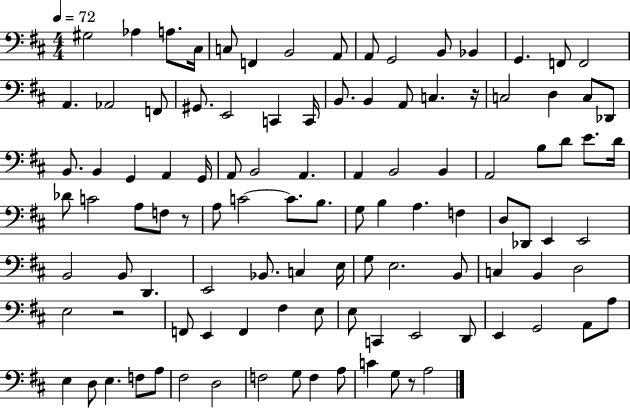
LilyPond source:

{
  \clef bass
  \numericTimeSignature
  \time 4/4
  \key d \major
  \tempo 4 = 72
  gis2 aes4 a8. cis16 | c8 f,4 b,2 a,8 | a,8 g,2 b,8 bes,4 | g,4. f,8 f,2 | \break a,4. aes,2 f,8 | gis,8. e,2 c,4 c,16 | b,8. b,4 a,8 c4. r16 | c2 d4 c8 des,8 | \break b,8. b,4 g,4 a,4 g,16 | a,8 b,2 a,4. | a,4 b,2 b,4 | a,2 b8 d'8 e'8. d'16 | \break des'8 c'2 a8 f8 r8 | a8 c'2~ c'8. b8. | g8 b4 a4. f4 | d8 des,8 e,4 e,2 | \break b,2 b,8 d,4. | e,2 bes,8. c4 e16 | g8 e2. b,8 | c4 b,4 d2 | \break e2 r2 | f,8 e,4 f,4 fis4 e8 | e8 c,4 e,2 d,8 | e,4 g,2 a,8 a8 | \break e4 d8 e4. f8 a8 | fis2 d2 | f2 g8 f4 a8 | c'4 g8 r8 a2 | \break \bar "|."
}